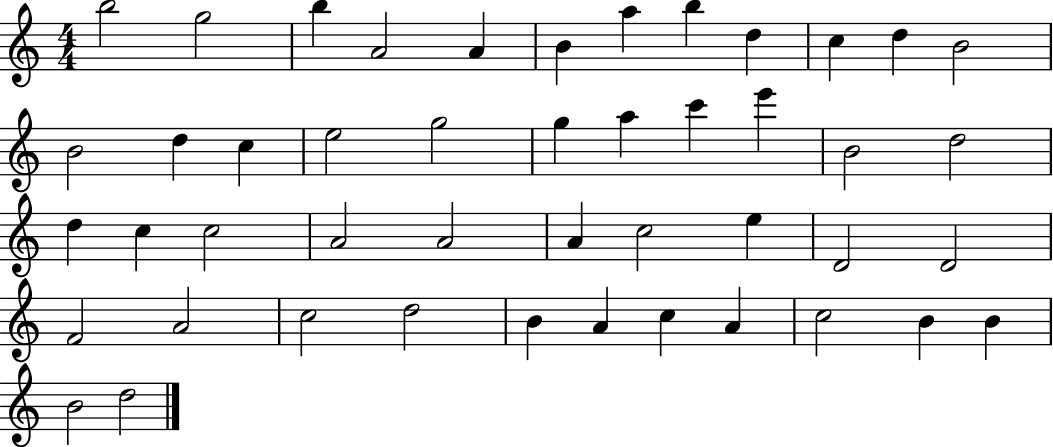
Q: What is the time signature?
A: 4/4